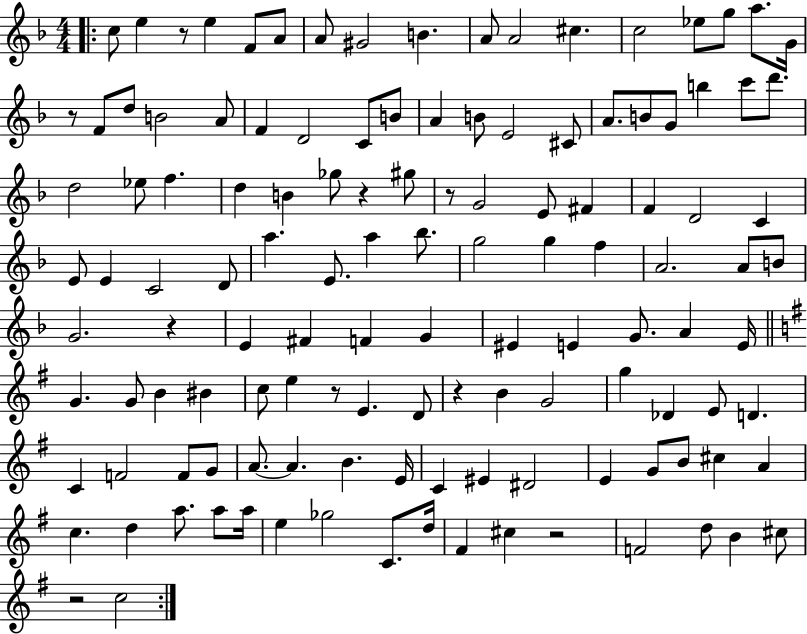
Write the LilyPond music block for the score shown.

{
  \clef treble
  \numericTimeSignature
  \time 4/4
  \key f \major
  \repeat volta 2 { \bar ".|:" c''8 e''4 r8 e''4 f'8 a'8 | a'8 gis'2 b'4. | a'8 a'2 cis''4. | c''2 ees''8 g''8 a''8. g'16 | \break r8 f'8 d''8 b'2 a'8 | f'4 d'2 c'8 b'8 | a'4 b'8 e'2 cis'8 | a'8. b'8 g'8 b''4 c'''8 d'''8. | \break d''2 ees''8 f''4. | d''4 b'4 ges''8 r4 gis''8 | r8 g'2 e'8 fis'4 | f'4 d'2 c'4 | \break e'8 e'4 c'2 d'8 | a''4. e'8. a''4 bes''8. | g''2 g''4 f''4 | a'2. a'8 b'8 | \break g'2. r4 | e'4 fis'4 f'4 g'4 | eis'4 e'4 g'8. a'4 e'16 | \bar "||" \break \key g \major g'4. g'8 b'4 bis'4 | c''8 e''4 r8 e'4. d'8 | r4 b'4 g'2 | g''4 des'4 e'8 d'4. | \break c'4 f'2 f'8 g'8 | a'8.~ a'4. b'4. e'16 | c'4 eis'4 dis'2 | e'4 g'8 b'8 cis''4 a'4 | \break c''4. d''4 a''8. a''8 a''16 | e''4 ges''2 c'8. d''16 | fis'4 cis''4 r2 | f'2 d''8 b'4 cis''8 | \break r2 c''2 | }
}